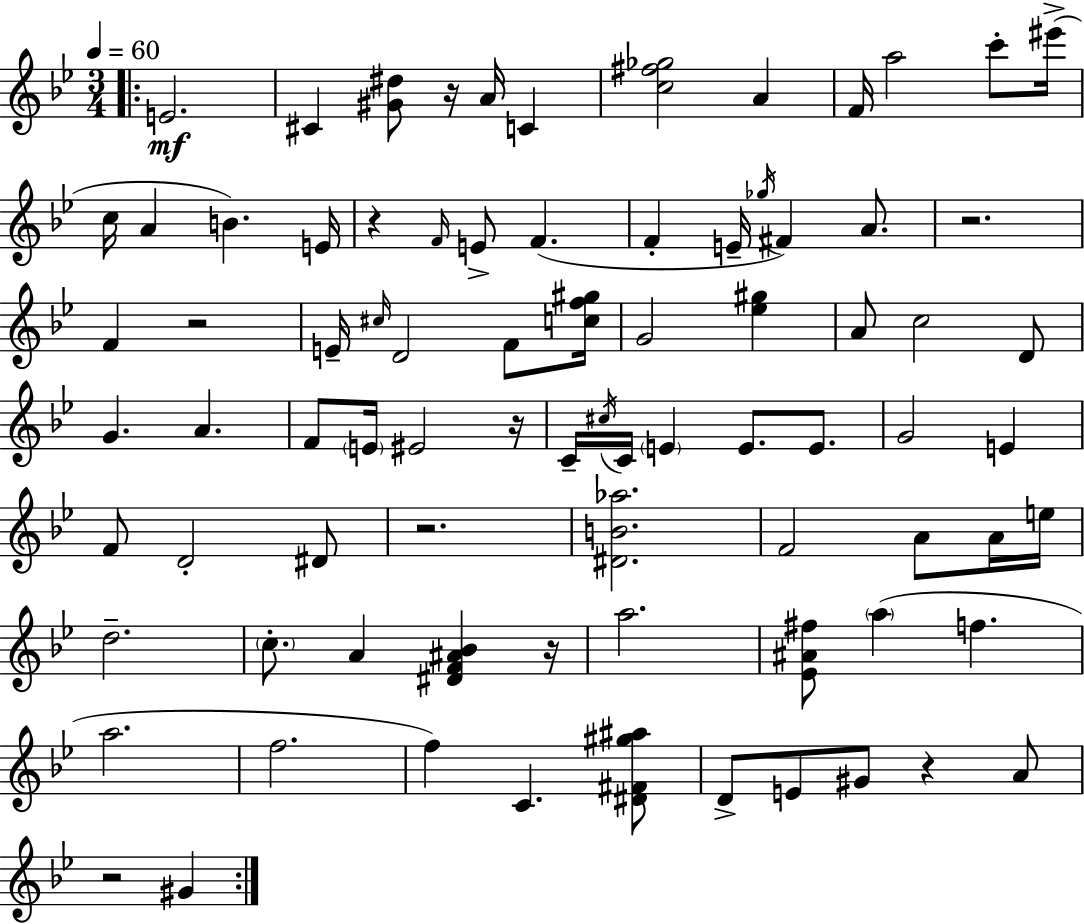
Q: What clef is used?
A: treble